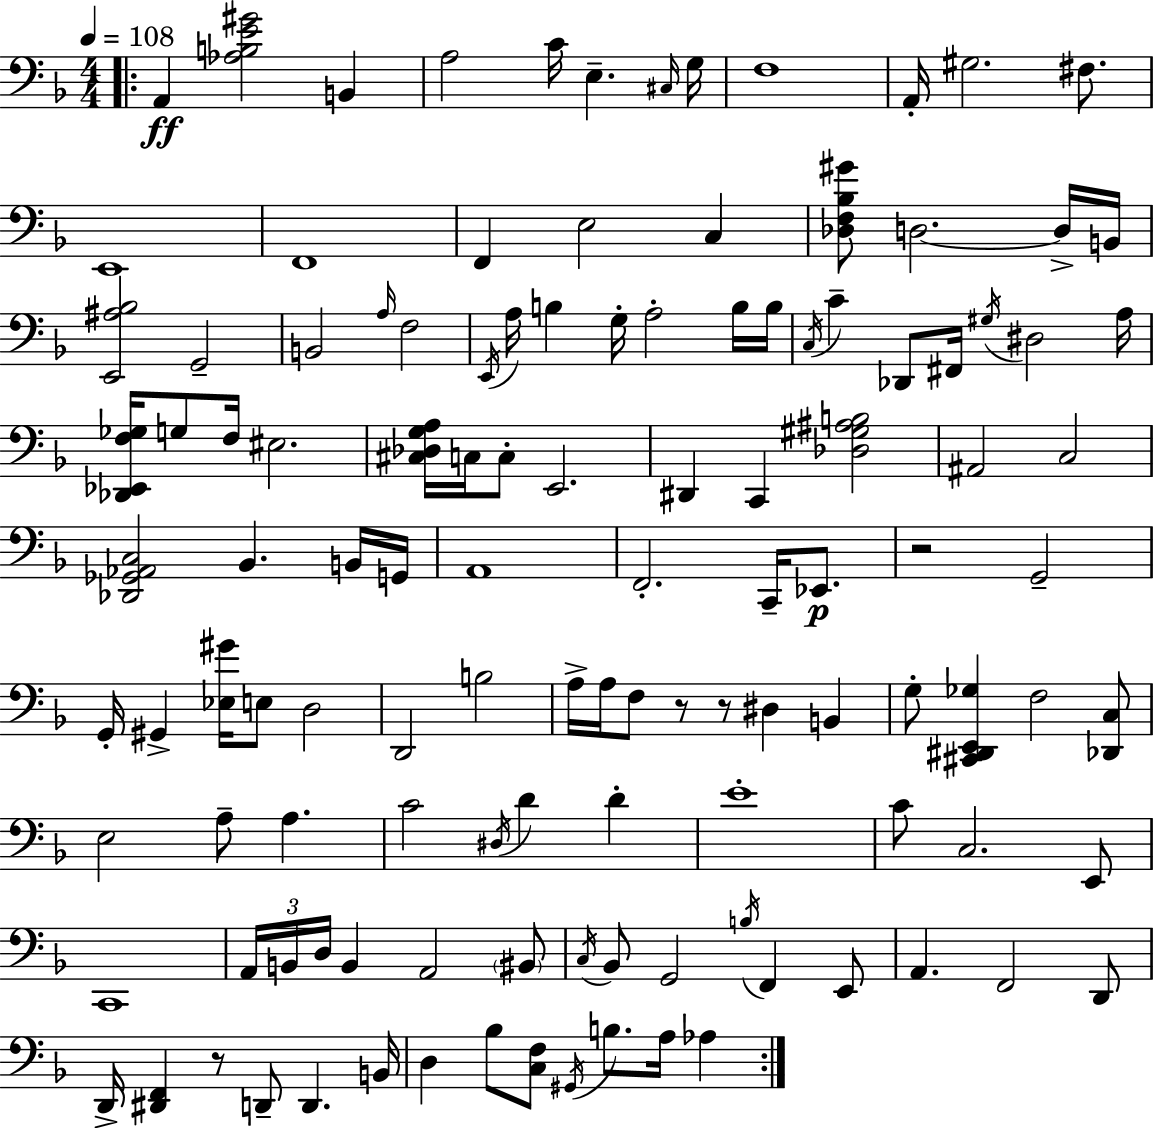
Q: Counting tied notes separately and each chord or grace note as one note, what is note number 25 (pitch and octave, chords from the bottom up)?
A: A3